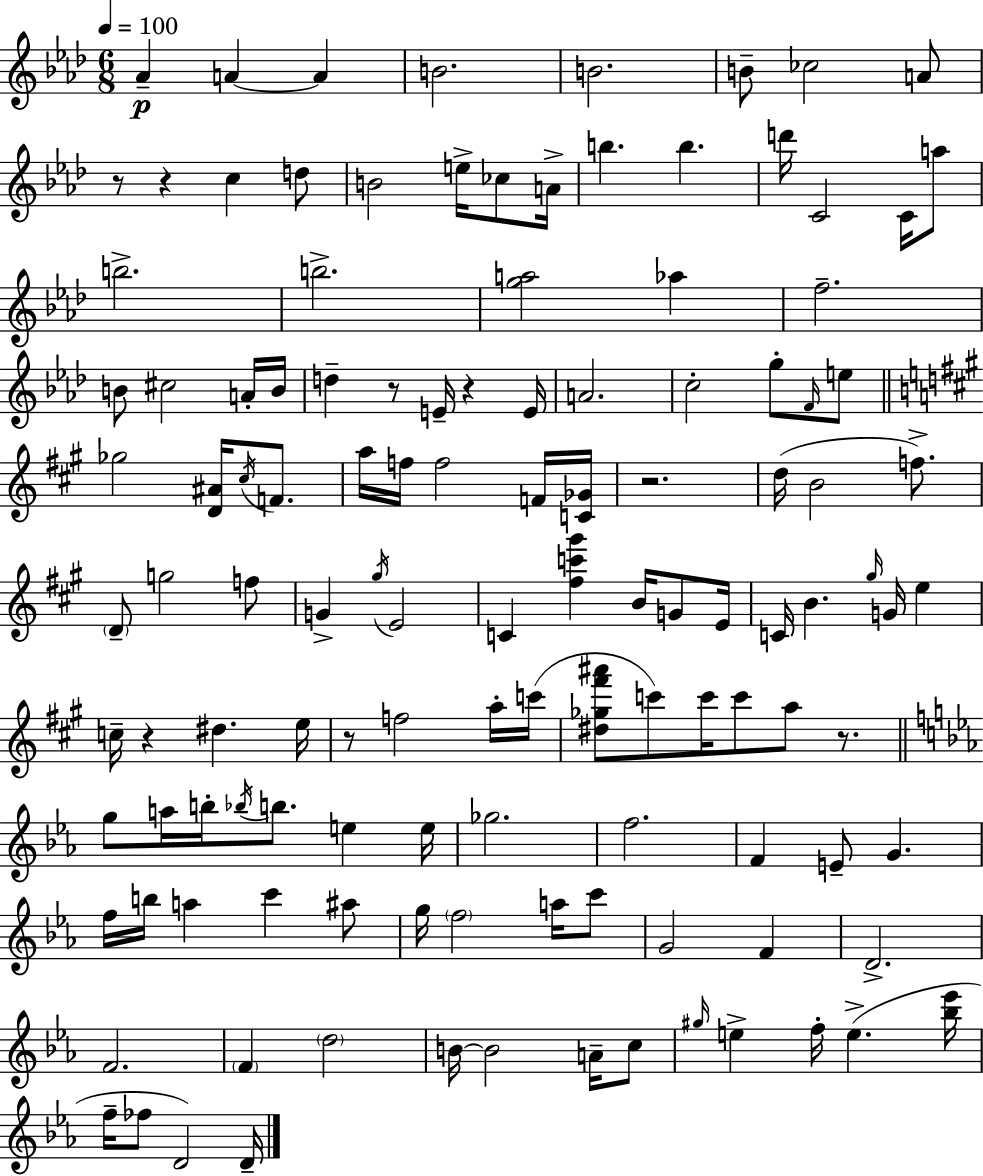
Ab4/q A4/q A4/q B4/h. B4/h. B4/e Cb5/h A4/e R/e R/q C5/q D5/e B4/h E5/s Cb5/e A4/s B5/q. B5/q. D6/s C4/h C4/s A5/e B5/h. B5/h. [G5,A5]/h Ab5/q F5/h. B4/e C#5/h A4/s B4/s D5/q R/e E4/s R/q E4/s A4/h. C5/h G5/e {F4/s} E5/e Gb5/h [D4,A#4]/s {C#5/s} F4/e. A5/s F5/s F5/h F4/s [C4,Gb4]/s R/h. D5/s B4/h F5/e. D4/e G5/h F5/e G4/q {G#5/s} E4/h C4/q [F#5,C6,G#6]/q B4/s G4/e E4/s C4/s B4/q. {G#5/s} G4/s E5/q C5/s R/q D#5/q. E5/s R/e F5/h A5/s C6/s [D#5,Gb5,F#6,A#6]/e C6/e C6/s C6/e A5/e R/e. G5/e A5/s B5/s {Bb5/s} B5/e. E5/q E5/s Gb5/h. F5/h. F4/q E4/e G4/q. F5/s B5/s A5/q C6/q A#5/e G5/s F5/h A5/s C6/e G4/h F4/q D4/h. F4/h. F4/q D5/h B4/s B4/h A4/s C5/e {G#5/s} E5/q F5/s E5/q. [Bb5,Eb6]/s F5/s Fb5/e D4/h D4/s